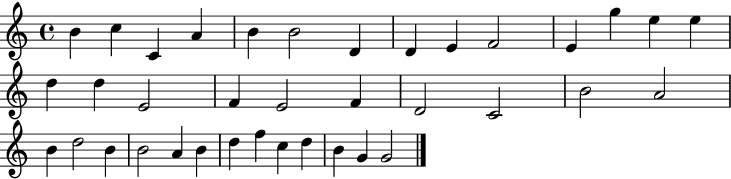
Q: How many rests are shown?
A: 0